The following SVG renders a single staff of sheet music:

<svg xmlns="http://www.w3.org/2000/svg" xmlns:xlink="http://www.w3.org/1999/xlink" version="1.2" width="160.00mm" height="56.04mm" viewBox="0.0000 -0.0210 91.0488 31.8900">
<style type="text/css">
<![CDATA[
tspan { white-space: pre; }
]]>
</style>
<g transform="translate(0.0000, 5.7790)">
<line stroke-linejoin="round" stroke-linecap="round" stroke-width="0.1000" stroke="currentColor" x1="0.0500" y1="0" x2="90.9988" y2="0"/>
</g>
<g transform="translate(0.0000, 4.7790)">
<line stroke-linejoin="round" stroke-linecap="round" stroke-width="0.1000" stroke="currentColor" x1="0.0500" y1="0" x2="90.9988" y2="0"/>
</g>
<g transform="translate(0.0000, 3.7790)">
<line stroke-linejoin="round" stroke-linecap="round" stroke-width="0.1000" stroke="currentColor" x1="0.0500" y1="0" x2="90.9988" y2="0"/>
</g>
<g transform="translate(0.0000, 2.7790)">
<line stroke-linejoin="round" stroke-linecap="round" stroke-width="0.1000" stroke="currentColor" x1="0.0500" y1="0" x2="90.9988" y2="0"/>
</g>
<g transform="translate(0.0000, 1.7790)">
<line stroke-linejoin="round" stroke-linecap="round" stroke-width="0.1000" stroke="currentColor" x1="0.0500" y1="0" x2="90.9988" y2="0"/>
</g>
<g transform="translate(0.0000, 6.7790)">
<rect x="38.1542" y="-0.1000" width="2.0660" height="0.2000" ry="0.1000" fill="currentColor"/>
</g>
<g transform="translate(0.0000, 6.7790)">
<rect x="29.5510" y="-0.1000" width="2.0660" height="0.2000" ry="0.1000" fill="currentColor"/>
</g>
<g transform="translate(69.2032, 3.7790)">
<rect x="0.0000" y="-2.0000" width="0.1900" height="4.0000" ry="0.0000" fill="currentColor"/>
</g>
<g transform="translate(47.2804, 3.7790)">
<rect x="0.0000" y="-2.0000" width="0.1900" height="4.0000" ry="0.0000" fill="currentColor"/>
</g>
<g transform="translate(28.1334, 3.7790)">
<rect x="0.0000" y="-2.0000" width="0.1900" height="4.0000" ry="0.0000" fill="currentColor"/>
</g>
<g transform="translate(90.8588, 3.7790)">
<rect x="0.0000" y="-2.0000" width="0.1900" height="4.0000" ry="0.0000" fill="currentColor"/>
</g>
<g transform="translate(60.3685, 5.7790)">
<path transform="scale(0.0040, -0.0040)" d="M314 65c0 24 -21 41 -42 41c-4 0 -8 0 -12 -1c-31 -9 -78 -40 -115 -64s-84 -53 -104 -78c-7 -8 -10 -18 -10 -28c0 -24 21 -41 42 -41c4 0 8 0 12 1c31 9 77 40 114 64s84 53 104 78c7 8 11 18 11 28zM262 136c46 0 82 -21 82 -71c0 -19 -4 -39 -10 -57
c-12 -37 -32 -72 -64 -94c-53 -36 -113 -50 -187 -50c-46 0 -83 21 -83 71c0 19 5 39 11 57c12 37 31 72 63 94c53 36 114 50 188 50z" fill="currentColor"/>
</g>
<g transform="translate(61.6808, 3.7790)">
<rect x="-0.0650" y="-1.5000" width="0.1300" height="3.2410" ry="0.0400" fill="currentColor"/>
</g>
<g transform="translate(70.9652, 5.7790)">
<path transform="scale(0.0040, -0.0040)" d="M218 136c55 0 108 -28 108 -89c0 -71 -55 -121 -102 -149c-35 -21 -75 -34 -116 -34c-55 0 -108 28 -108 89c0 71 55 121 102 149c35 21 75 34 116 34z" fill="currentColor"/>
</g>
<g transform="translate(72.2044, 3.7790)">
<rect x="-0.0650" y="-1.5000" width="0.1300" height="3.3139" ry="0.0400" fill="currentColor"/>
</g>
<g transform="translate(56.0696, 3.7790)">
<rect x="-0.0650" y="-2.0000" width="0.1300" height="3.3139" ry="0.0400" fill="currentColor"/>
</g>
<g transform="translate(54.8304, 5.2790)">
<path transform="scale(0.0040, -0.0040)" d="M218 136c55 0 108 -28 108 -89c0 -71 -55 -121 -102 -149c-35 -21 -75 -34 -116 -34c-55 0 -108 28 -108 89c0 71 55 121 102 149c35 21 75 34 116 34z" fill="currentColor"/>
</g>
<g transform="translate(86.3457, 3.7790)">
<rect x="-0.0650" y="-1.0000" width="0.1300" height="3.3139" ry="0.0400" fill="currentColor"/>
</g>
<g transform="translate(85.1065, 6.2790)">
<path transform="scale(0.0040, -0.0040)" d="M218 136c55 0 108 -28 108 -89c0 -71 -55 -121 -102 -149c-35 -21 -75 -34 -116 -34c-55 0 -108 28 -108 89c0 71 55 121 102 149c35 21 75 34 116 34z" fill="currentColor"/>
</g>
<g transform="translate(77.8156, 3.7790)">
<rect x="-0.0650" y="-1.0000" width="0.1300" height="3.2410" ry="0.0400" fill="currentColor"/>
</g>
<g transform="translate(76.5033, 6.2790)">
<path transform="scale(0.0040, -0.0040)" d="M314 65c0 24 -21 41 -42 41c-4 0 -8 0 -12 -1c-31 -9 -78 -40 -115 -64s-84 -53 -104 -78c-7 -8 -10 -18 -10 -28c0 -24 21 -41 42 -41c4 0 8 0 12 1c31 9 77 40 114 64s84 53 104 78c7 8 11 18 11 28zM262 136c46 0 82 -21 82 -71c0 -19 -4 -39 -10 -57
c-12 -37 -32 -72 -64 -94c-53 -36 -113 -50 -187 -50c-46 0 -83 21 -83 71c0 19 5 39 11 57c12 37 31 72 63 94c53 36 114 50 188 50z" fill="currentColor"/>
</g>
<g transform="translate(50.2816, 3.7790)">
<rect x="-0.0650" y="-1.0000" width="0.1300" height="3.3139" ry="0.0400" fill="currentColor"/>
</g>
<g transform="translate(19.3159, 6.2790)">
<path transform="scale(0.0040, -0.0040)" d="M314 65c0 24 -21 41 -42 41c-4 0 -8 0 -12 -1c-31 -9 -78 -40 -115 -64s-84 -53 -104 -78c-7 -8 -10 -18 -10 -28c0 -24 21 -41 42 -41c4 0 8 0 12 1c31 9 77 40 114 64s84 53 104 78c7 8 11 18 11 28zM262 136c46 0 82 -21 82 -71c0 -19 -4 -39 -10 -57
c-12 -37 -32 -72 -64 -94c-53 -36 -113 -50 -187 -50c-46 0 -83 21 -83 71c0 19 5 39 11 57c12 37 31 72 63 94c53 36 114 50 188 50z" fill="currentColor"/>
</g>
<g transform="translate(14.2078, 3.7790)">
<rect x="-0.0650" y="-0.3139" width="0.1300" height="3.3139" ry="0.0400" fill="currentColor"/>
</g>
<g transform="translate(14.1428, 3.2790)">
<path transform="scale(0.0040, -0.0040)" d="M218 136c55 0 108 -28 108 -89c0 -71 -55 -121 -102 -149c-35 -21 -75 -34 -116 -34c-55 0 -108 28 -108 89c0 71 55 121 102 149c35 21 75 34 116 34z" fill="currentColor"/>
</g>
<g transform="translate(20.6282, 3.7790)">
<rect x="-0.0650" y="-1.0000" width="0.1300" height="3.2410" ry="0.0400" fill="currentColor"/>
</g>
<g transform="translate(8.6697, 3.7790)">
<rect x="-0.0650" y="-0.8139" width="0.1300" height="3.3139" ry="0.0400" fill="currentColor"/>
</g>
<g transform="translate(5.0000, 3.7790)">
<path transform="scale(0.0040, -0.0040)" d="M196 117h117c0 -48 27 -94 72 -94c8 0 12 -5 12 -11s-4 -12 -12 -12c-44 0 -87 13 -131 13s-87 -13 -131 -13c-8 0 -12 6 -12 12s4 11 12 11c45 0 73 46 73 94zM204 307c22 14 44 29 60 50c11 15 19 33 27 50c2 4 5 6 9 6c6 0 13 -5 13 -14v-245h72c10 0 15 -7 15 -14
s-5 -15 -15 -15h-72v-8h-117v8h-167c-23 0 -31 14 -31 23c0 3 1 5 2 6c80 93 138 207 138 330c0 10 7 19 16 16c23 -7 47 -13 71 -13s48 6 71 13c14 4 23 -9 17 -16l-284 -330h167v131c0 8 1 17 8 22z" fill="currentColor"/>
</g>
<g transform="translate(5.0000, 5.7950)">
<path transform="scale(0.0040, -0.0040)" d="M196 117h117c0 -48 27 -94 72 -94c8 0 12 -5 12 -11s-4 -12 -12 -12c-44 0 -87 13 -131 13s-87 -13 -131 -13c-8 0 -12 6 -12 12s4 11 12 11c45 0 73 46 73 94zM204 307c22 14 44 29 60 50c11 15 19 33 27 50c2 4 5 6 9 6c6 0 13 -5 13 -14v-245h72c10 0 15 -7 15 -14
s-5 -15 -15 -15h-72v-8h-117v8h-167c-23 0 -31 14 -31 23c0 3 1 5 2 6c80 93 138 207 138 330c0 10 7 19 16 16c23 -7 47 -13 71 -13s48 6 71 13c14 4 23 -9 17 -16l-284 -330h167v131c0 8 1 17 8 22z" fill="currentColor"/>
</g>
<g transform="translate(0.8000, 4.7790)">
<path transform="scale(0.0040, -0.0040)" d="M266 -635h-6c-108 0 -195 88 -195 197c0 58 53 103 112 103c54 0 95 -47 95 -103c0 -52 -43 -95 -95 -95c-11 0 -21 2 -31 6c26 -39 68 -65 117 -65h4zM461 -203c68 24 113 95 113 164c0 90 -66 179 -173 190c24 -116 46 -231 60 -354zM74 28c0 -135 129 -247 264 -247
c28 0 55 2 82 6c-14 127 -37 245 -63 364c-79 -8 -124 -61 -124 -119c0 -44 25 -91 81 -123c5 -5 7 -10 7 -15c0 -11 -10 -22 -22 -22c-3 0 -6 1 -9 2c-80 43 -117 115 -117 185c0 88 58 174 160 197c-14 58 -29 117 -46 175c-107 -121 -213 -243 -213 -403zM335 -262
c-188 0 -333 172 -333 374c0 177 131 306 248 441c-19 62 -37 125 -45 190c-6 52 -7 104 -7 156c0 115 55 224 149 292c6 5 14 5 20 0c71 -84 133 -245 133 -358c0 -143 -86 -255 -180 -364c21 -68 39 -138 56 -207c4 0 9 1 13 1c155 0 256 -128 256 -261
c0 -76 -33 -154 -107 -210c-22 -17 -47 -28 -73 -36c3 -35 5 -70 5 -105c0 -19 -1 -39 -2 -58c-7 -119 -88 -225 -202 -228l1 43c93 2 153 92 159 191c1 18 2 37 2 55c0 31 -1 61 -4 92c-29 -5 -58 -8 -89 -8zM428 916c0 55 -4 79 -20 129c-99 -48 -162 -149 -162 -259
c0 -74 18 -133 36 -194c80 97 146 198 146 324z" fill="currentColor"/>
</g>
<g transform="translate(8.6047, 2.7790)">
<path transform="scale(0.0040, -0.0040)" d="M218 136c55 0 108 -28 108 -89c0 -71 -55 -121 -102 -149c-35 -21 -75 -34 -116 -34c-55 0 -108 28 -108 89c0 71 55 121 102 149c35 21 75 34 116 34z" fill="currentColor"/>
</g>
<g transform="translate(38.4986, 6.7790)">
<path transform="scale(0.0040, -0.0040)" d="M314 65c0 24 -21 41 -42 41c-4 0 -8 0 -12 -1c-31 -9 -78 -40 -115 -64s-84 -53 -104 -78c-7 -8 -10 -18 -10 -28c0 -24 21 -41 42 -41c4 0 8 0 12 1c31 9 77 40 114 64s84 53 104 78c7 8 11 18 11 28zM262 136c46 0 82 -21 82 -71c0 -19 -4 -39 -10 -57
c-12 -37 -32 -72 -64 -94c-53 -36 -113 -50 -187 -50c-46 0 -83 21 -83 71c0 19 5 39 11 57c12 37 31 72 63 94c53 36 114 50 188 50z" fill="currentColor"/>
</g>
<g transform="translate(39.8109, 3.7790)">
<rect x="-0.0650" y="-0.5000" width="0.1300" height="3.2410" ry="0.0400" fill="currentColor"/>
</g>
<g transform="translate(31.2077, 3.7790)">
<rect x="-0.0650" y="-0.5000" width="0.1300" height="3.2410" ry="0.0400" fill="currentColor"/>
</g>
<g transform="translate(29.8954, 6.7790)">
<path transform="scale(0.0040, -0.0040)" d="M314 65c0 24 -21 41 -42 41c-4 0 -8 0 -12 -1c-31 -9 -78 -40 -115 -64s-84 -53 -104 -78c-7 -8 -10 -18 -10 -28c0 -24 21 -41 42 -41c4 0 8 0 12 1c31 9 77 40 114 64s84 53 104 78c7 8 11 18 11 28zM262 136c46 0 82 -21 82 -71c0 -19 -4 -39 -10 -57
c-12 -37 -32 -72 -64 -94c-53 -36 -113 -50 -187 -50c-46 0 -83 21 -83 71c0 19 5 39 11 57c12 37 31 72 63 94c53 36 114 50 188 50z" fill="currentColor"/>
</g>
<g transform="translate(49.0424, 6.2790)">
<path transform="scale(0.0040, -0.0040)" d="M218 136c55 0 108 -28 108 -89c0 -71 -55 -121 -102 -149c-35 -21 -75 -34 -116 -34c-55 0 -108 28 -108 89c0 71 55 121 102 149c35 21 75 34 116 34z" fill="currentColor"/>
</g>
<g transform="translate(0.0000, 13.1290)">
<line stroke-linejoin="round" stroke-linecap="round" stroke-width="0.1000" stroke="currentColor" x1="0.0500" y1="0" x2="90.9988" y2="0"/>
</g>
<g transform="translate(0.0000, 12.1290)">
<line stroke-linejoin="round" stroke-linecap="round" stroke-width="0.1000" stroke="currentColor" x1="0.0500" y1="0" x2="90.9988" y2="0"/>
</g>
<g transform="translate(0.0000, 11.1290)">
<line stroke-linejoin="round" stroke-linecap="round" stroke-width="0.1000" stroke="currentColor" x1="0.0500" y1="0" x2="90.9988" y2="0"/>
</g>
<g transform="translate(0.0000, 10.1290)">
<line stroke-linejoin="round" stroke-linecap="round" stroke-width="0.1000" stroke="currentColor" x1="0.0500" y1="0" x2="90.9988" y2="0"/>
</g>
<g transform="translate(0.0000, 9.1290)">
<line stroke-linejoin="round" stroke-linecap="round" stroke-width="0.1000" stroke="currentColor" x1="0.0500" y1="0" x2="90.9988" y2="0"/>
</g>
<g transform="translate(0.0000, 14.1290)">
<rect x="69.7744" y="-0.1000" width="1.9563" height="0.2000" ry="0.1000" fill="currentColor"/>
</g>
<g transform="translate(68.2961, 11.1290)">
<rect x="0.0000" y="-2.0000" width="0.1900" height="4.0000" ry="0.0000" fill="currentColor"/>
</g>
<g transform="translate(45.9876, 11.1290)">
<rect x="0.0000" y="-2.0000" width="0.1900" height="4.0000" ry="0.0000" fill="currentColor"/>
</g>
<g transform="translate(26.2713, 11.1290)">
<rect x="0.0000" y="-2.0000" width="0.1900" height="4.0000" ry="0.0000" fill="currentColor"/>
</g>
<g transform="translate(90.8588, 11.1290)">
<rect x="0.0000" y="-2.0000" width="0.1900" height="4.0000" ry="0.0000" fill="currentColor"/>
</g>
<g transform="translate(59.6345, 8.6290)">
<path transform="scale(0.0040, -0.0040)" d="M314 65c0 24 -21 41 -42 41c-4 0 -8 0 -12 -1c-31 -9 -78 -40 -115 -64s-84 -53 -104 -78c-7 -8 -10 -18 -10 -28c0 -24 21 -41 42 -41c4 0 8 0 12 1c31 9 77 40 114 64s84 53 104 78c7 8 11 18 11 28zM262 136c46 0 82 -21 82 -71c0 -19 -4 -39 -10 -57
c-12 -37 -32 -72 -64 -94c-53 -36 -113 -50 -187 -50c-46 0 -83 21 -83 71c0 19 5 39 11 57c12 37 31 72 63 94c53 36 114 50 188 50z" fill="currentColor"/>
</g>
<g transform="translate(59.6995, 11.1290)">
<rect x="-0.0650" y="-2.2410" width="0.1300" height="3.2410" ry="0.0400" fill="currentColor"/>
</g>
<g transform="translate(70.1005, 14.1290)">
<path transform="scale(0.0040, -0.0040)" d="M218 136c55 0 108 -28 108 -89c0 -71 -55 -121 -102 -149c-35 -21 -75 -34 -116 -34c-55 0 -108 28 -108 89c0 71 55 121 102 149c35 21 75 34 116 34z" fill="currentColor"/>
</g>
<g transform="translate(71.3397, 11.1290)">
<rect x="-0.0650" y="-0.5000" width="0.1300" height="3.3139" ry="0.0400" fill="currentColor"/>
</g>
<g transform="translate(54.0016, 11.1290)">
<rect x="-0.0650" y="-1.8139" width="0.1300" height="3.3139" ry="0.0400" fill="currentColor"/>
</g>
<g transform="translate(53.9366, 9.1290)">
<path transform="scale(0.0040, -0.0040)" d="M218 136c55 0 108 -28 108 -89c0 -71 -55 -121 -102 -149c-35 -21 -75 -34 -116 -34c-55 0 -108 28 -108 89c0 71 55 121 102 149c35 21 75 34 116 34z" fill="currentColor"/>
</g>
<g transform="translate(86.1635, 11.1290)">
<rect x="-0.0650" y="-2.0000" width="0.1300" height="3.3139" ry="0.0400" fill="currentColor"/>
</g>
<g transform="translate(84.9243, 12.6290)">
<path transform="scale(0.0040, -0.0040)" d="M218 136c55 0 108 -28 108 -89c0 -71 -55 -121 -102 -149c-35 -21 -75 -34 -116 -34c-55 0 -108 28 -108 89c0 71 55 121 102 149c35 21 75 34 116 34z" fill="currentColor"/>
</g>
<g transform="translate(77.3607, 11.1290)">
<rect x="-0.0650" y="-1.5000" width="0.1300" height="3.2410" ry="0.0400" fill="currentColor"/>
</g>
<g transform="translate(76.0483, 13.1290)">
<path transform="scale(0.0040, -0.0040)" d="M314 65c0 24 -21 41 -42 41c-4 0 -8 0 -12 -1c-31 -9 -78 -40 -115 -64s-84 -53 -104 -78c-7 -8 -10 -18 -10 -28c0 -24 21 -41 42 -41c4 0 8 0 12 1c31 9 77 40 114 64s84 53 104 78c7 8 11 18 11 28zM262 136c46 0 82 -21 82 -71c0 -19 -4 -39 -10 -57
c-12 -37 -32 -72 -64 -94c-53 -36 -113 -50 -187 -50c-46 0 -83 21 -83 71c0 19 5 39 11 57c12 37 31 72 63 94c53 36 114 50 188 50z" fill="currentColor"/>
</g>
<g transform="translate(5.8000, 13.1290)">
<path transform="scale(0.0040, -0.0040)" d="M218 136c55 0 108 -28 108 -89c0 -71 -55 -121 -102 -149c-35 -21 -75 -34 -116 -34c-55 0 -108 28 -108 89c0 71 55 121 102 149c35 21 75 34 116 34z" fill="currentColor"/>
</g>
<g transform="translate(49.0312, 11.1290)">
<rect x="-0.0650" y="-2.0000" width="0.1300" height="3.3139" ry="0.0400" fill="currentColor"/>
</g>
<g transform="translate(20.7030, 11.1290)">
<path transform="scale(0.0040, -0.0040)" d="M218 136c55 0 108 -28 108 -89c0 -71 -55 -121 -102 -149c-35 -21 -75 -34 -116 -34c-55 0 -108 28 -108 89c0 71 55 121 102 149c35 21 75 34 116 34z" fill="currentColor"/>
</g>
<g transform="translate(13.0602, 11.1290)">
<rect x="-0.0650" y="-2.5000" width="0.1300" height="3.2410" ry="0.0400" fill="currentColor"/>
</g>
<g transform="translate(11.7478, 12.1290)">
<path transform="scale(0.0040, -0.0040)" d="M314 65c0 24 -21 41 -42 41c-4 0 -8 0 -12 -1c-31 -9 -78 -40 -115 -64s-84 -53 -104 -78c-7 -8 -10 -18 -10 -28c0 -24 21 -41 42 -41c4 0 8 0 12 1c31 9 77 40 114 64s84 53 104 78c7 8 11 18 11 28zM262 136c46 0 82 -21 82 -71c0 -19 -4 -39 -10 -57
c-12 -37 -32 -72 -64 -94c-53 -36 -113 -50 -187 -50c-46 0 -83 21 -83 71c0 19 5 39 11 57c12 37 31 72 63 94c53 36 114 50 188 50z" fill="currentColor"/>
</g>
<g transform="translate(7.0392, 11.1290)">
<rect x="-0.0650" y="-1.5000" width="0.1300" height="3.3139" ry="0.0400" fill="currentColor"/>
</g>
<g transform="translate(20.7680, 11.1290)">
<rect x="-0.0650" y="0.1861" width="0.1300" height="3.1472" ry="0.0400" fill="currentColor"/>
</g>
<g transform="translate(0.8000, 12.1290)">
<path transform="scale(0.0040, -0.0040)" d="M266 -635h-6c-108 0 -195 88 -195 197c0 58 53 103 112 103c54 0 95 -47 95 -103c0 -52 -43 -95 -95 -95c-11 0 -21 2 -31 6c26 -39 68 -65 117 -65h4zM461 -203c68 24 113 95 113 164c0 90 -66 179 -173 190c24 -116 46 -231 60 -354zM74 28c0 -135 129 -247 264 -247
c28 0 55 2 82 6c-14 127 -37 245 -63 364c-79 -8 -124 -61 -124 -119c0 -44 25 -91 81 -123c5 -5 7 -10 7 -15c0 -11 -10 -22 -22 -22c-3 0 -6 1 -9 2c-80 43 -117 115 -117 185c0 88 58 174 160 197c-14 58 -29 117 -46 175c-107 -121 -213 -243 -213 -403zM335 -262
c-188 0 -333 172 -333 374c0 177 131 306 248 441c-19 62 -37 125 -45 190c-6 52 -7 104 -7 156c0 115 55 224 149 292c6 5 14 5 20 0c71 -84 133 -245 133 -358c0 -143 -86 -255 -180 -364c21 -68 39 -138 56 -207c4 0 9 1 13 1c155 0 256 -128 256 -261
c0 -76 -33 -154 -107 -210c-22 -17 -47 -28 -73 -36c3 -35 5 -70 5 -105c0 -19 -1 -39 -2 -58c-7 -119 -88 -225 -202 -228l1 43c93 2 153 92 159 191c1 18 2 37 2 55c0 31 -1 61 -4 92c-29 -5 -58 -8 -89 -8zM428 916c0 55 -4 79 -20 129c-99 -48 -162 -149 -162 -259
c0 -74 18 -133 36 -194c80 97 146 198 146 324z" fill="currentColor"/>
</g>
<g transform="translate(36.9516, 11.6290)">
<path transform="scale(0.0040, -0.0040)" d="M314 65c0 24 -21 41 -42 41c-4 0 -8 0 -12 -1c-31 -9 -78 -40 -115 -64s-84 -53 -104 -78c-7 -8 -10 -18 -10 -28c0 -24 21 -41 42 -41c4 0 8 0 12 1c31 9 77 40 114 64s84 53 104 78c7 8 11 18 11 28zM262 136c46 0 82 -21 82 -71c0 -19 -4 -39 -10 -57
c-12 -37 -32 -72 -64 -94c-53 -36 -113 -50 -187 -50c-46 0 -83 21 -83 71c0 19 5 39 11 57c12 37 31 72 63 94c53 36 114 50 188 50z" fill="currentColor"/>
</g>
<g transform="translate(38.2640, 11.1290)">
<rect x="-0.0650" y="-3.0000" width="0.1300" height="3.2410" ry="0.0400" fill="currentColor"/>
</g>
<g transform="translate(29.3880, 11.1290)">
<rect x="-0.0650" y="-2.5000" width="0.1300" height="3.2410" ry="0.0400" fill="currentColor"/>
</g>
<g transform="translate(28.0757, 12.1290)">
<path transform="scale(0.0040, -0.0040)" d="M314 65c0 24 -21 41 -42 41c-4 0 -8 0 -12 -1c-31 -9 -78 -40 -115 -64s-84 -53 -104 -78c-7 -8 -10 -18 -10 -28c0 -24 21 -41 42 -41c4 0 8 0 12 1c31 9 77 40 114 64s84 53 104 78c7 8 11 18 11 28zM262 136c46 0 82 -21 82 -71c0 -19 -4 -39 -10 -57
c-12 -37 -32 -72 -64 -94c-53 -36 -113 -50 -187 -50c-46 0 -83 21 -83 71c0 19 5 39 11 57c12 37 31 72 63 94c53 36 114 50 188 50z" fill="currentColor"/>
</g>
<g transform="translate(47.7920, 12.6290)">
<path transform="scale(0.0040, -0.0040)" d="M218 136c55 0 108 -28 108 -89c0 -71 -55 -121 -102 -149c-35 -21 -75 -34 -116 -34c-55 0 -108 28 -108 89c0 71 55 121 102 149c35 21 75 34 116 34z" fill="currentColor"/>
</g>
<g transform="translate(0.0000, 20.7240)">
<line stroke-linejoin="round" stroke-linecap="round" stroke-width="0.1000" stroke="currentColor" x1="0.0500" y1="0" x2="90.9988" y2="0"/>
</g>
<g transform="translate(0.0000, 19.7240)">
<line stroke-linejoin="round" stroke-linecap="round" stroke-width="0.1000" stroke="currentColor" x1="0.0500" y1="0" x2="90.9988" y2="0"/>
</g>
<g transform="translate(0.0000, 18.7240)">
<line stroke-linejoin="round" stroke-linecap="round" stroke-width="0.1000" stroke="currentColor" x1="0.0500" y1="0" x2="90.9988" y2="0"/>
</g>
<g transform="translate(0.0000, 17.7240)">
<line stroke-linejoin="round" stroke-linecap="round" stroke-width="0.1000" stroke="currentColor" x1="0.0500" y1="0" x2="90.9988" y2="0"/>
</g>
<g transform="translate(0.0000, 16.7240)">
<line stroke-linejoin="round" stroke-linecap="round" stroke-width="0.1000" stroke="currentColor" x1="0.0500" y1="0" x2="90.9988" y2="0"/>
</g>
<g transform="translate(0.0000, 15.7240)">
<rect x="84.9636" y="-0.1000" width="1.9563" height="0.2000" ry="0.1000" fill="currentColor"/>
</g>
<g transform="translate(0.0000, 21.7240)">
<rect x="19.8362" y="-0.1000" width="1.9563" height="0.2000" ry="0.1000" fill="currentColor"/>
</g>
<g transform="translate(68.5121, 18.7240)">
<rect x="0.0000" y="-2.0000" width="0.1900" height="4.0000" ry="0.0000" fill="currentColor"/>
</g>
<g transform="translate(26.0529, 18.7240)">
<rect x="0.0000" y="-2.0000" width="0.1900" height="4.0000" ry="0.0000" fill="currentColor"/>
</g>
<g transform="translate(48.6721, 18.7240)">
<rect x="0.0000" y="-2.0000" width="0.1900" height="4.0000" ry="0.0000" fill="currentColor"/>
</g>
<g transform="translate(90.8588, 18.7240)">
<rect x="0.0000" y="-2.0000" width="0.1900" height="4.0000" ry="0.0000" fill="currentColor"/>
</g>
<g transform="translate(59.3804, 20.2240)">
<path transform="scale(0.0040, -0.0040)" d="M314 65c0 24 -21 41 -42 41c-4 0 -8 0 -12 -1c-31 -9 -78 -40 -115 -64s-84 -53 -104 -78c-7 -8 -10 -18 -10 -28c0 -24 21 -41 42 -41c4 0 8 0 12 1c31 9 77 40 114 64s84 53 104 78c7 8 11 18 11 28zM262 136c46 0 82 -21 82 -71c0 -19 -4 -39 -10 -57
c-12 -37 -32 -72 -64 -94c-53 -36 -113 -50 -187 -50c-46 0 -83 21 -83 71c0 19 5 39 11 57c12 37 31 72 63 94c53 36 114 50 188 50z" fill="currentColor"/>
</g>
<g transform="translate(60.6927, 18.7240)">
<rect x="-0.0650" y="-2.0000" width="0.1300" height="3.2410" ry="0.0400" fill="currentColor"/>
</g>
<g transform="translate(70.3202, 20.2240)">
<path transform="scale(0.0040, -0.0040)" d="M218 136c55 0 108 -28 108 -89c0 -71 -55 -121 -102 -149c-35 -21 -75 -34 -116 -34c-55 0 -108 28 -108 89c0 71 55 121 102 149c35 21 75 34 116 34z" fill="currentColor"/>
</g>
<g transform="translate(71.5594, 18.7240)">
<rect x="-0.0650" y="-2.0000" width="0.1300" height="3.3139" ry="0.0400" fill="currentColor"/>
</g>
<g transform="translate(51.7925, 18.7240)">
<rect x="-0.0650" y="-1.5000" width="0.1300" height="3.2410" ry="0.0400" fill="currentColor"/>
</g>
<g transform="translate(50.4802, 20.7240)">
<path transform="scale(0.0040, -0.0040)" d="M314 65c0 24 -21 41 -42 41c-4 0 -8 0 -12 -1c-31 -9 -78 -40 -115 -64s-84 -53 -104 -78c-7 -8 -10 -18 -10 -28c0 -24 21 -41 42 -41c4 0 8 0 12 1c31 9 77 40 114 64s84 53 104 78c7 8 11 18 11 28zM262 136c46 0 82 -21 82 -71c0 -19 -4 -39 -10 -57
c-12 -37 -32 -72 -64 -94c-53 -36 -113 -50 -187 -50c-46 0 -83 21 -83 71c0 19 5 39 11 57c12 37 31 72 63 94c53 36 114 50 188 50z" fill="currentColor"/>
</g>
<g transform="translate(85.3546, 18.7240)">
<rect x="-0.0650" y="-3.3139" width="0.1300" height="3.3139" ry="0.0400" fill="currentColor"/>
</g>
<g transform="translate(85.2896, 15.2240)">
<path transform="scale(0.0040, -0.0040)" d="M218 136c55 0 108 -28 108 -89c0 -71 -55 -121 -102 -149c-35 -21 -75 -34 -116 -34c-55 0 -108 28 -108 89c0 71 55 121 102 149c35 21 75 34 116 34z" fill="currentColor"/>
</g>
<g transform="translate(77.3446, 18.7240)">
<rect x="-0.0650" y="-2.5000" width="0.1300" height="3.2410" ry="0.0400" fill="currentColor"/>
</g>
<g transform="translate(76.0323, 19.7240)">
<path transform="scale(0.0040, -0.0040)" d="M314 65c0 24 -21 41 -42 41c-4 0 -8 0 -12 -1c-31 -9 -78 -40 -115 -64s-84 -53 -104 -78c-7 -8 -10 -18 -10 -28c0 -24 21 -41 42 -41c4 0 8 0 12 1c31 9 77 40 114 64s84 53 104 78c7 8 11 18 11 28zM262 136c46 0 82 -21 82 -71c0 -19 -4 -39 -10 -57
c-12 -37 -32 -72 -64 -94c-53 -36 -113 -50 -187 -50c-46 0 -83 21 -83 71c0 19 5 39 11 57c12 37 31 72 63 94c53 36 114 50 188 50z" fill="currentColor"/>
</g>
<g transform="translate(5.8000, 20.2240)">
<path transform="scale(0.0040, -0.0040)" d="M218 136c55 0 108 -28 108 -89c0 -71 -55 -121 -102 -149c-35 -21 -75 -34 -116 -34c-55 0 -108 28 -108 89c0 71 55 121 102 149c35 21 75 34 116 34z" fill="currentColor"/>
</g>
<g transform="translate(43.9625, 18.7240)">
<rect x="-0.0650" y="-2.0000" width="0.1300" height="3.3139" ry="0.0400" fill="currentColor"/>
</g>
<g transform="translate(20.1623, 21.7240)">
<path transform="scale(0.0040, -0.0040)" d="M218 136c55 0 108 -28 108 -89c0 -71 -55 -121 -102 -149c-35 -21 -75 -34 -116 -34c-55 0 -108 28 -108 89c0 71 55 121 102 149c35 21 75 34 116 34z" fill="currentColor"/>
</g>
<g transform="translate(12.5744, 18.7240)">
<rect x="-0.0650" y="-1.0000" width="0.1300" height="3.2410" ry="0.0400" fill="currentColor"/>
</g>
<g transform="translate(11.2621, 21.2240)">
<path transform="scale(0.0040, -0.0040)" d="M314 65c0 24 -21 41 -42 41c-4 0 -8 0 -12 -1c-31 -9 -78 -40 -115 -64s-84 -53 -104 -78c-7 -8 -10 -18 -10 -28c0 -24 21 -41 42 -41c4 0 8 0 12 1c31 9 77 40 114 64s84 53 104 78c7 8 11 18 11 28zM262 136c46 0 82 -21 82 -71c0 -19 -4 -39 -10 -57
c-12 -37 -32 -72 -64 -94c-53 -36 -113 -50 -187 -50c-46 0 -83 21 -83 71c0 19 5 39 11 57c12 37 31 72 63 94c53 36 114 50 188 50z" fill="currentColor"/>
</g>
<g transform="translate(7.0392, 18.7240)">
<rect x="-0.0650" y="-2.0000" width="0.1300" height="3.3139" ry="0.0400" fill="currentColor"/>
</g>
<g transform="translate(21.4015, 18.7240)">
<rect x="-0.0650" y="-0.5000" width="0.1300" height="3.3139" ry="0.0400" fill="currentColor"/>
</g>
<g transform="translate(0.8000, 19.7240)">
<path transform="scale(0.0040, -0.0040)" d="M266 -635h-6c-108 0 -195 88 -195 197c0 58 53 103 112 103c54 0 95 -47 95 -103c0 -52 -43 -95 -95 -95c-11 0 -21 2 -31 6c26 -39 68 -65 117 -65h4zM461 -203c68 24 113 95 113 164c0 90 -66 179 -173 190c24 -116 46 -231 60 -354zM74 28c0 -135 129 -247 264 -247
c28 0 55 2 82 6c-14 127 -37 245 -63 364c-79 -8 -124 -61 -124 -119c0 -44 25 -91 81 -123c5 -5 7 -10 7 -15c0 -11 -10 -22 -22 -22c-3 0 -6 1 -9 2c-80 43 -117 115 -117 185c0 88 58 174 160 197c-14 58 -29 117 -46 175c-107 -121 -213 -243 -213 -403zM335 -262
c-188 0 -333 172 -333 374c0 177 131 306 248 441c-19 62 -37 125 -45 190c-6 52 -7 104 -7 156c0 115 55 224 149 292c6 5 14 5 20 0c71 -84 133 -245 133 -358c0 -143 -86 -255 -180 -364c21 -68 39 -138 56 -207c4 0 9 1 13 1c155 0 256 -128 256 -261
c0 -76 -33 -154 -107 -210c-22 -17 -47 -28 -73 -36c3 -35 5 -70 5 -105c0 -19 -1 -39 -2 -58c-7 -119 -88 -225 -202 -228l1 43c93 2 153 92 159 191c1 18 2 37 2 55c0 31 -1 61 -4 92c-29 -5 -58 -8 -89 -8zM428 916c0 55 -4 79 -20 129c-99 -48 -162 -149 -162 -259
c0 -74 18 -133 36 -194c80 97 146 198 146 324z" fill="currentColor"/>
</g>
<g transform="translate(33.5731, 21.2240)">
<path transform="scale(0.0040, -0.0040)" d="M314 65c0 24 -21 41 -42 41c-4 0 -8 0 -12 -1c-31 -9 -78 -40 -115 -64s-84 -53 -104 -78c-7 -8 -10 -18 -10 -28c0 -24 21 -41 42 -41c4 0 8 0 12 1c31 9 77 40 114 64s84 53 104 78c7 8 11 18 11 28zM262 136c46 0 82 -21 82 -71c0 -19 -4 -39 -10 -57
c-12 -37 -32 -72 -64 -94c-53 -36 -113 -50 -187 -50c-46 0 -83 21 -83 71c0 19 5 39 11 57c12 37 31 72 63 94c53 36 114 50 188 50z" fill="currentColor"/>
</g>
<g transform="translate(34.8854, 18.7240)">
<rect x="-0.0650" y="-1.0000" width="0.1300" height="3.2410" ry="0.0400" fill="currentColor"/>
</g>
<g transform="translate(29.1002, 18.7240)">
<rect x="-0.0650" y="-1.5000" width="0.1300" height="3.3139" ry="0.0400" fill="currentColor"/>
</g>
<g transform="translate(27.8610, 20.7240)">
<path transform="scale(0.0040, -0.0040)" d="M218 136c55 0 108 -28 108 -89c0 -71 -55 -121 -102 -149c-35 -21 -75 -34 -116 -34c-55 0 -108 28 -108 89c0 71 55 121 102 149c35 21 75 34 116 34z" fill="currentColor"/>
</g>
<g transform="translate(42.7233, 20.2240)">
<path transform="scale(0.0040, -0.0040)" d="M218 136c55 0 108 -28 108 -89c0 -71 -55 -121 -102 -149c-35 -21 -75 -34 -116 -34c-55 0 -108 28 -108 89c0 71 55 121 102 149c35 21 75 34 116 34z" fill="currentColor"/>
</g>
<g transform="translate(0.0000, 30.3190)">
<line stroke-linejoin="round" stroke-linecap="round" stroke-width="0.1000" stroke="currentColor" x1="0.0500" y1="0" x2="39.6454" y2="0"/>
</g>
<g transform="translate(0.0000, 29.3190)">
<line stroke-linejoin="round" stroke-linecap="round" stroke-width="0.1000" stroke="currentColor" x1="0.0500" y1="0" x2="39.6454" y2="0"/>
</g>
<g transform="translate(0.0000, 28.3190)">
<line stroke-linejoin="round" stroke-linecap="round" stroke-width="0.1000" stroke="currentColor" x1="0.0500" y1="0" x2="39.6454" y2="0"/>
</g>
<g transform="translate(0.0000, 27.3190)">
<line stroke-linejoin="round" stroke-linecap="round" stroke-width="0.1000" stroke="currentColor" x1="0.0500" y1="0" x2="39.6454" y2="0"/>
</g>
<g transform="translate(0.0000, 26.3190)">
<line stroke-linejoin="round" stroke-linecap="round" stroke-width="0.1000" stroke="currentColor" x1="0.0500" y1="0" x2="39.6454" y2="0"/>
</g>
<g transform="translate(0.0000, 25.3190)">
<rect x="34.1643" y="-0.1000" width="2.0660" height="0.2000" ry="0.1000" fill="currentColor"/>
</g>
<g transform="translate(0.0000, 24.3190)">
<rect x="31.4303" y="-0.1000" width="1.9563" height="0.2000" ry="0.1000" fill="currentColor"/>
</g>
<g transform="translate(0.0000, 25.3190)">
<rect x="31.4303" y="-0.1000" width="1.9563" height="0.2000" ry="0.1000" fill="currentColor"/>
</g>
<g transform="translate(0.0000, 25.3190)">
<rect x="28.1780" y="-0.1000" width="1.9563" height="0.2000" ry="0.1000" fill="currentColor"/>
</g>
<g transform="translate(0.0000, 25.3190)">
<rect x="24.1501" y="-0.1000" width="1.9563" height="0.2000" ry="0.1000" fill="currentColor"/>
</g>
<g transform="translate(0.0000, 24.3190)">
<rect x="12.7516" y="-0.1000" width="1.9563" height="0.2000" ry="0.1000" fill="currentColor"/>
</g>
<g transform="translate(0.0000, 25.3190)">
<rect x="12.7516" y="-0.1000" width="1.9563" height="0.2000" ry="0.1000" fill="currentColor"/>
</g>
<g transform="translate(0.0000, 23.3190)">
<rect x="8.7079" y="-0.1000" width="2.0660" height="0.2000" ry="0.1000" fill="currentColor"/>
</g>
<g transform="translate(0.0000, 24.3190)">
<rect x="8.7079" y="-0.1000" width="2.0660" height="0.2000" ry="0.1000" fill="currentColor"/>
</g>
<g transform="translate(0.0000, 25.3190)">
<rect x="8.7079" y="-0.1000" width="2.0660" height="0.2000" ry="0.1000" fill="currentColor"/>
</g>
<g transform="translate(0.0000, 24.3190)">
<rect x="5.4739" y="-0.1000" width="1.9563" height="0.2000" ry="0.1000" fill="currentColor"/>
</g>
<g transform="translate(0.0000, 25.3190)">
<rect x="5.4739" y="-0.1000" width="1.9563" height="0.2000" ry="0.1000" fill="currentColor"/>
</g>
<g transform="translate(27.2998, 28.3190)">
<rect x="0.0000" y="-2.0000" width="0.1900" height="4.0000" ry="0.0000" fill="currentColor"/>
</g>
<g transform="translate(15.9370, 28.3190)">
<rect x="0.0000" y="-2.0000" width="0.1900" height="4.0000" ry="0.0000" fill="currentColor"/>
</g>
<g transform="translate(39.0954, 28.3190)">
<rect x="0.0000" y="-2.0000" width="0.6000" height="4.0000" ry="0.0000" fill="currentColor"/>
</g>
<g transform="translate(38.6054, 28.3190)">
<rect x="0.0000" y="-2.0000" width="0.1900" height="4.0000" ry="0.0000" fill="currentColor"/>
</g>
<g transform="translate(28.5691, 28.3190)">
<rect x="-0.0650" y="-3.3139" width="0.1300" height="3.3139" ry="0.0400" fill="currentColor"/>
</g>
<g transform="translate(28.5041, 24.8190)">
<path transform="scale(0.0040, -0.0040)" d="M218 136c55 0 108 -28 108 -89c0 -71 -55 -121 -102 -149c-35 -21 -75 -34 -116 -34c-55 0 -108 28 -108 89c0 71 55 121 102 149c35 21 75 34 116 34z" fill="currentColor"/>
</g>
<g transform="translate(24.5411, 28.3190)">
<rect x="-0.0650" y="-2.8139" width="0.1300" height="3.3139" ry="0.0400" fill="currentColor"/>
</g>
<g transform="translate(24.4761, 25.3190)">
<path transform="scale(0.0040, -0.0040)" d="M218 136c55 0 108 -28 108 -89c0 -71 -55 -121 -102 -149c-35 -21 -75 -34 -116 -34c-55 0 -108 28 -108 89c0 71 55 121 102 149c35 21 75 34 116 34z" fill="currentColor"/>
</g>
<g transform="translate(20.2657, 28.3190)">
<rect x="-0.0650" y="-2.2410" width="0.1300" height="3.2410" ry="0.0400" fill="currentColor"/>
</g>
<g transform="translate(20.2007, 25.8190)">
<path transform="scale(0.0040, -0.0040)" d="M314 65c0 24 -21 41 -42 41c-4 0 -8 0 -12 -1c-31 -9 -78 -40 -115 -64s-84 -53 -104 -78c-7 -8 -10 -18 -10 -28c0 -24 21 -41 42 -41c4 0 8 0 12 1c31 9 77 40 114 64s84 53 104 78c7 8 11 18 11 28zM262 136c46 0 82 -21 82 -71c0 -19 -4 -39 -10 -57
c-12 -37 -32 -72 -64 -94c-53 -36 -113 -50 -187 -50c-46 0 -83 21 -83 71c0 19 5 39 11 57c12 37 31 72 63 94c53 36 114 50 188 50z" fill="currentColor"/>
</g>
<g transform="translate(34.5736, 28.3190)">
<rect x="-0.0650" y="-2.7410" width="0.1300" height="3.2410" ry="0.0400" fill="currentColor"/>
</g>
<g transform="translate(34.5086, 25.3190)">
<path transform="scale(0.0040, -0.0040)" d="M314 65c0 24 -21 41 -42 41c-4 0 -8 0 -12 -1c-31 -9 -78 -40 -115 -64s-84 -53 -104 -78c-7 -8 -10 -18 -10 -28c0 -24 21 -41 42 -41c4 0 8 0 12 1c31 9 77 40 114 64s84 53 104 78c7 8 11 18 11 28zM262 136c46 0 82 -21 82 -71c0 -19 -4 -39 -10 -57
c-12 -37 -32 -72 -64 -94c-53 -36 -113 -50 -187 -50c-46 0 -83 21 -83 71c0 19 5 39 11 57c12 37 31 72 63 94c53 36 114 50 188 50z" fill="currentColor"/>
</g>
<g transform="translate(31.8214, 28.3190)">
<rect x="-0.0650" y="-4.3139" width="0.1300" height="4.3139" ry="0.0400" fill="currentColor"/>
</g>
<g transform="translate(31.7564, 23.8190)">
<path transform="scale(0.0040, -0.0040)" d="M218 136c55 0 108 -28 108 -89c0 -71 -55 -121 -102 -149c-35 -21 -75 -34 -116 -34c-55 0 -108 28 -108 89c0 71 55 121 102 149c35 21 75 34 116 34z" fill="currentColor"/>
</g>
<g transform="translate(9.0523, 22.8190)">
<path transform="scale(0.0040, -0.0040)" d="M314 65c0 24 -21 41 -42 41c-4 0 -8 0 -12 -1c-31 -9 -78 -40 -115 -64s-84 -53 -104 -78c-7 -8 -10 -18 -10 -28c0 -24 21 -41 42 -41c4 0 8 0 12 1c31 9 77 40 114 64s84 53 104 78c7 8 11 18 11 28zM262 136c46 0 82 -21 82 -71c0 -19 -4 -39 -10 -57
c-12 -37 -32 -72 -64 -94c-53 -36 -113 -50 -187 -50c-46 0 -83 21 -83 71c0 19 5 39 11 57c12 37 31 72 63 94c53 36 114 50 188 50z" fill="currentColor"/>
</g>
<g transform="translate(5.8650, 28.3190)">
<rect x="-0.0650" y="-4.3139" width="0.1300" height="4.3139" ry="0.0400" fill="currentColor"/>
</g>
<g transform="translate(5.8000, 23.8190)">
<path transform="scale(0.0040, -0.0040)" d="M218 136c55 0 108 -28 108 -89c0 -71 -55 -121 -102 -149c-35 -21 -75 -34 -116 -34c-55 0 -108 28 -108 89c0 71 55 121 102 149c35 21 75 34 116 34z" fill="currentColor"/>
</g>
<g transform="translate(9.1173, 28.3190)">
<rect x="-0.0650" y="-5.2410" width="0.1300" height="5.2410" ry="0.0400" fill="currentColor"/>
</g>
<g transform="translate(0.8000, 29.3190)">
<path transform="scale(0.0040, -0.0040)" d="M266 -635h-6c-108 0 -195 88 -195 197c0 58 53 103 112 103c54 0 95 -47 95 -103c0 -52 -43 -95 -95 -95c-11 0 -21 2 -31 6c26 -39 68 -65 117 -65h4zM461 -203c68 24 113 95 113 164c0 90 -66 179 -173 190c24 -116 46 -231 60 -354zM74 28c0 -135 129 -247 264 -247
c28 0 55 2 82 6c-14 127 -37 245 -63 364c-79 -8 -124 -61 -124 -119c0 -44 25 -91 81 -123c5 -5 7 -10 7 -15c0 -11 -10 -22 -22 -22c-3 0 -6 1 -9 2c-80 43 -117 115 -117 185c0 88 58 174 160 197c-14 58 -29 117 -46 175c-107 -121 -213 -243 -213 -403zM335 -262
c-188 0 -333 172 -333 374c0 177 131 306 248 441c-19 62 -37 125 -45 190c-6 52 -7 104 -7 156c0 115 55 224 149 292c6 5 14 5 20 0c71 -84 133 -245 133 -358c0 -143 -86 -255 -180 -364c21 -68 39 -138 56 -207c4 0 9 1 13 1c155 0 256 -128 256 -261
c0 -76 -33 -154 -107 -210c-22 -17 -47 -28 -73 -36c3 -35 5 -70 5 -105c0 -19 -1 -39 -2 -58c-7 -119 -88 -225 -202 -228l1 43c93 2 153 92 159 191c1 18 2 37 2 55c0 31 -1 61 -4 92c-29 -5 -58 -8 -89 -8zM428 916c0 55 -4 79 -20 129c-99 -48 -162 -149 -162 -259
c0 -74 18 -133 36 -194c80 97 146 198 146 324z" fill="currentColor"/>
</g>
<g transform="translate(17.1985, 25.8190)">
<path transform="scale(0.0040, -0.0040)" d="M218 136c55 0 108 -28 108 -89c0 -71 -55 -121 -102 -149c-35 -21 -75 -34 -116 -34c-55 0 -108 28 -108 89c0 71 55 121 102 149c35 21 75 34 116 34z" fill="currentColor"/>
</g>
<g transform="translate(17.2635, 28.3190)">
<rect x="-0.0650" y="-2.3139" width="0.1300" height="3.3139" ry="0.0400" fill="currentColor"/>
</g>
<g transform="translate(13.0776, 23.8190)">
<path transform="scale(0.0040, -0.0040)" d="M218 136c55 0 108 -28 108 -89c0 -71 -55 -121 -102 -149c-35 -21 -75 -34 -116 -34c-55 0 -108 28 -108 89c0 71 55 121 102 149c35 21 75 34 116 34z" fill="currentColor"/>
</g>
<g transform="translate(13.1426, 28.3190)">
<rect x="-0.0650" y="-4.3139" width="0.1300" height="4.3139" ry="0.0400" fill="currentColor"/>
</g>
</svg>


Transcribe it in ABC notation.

X:1
T:
M:4/4
L:1/8
K:C
d2 c2 D4 | C4 C4 | D2 F2 E4 | E2 D4 D2 |
E2 G4 B2 | G4 A4 | F2 f2 g4 | C2 E4 F2 |
F2 D4 C2 | E2 D4 F2 | E4 F4 | F2 G4 b2 |
d'2 f'4 d'2 | g2 g4 a2 | b2 d'2 a4 |]